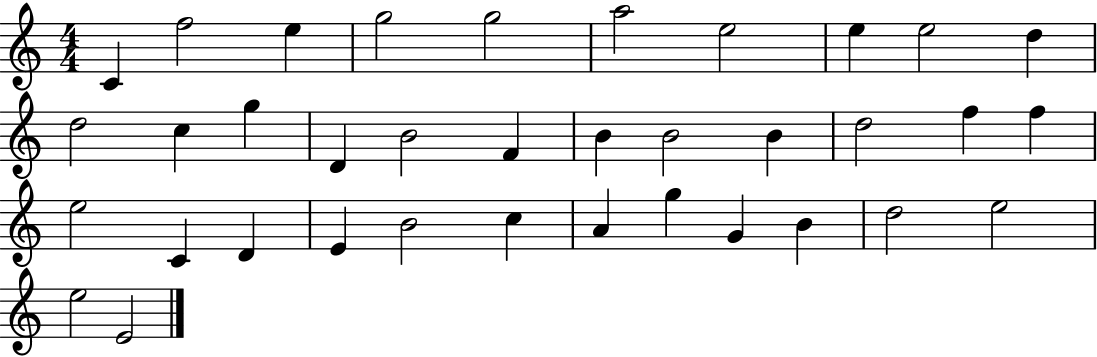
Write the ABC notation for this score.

X:1
T:
M:4/4
L:1/8
K:C
C2 f4 e2 | g4 g4 | a4 e4 | e2 e4 d2 |
d4 c2 g2 | D2 B4 F2 | B2 B4 B2 | d4 f2 f2 |
e4 C2 D2 | E2 B4 c2 | A2 g2 G2 B2 | d4 e4 |
e4 E4 |]